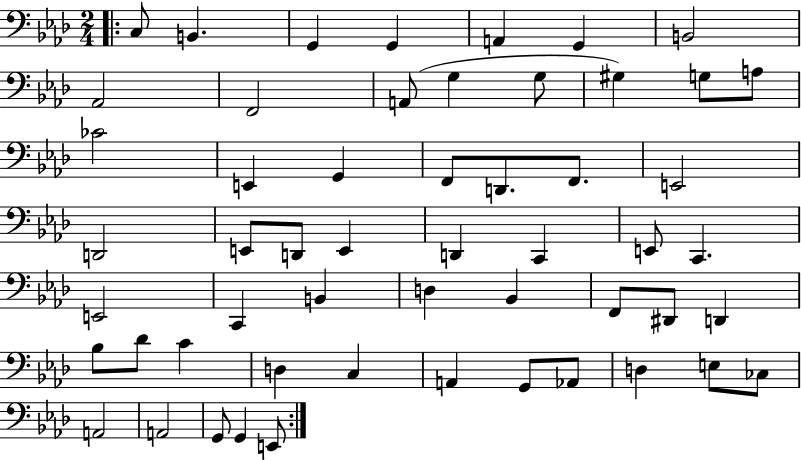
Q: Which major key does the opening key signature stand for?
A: Ab major